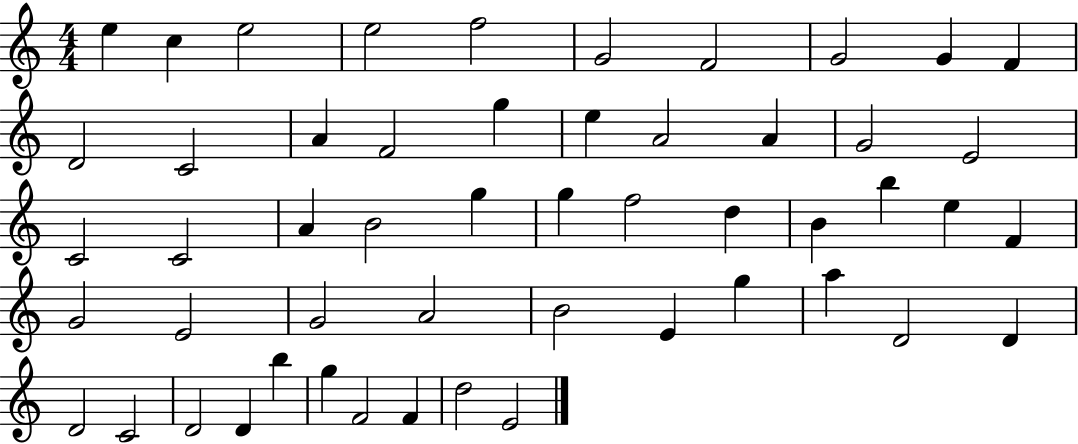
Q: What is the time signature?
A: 4/4